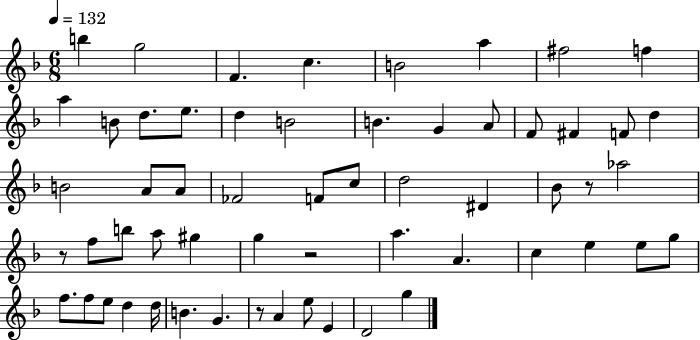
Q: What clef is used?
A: treble